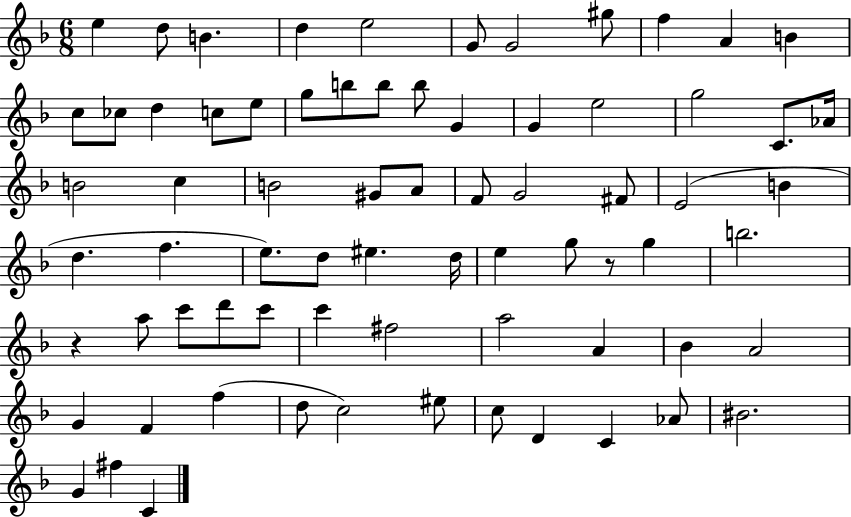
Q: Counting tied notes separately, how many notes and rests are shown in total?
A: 72